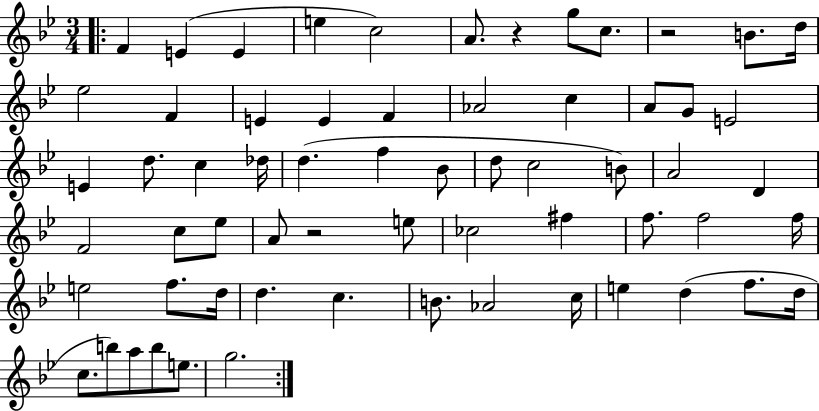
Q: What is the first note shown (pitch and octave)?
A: F4